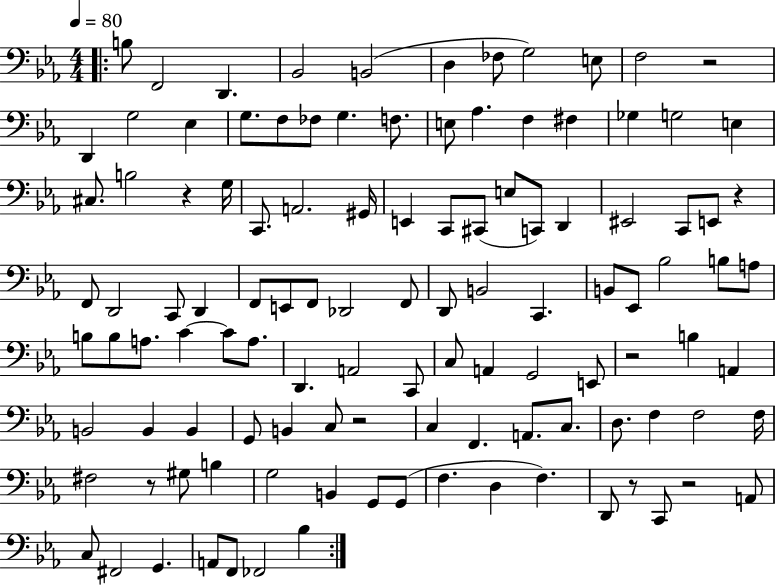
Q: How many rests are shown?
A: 8